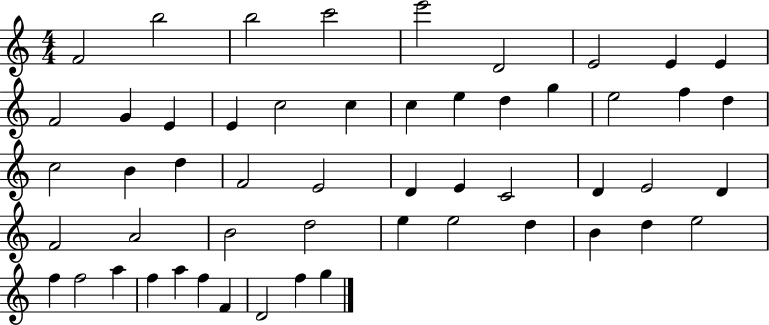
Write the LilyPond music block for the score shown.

{
  \clef treble
  \numericTimeSignature
  \time 4/4
  \key c \major
  f'2 b''2 | b''2 c'''2 | e'''2 d'2 | e'2 e'4 e'4 | \break f'2 g'4 e'4 | e'4 c''2 c''4 | c''4 e''4 d''4 g''4 | e''2 f''4 d''4 | \break c''2 b'4 d''4 | f'2 e'2 | d'4 e'4 c'2 | d'4 e'2 d'4 | \break f'2 a'2 | b'2 d''2 | e''4 e''2 d''4 | b'4 d''4 e''2 | \break f''4 f''2 a''4 | f''4 a''4 f''4 f'4 | d'2 f''4 g''4 | \bar "|."
}